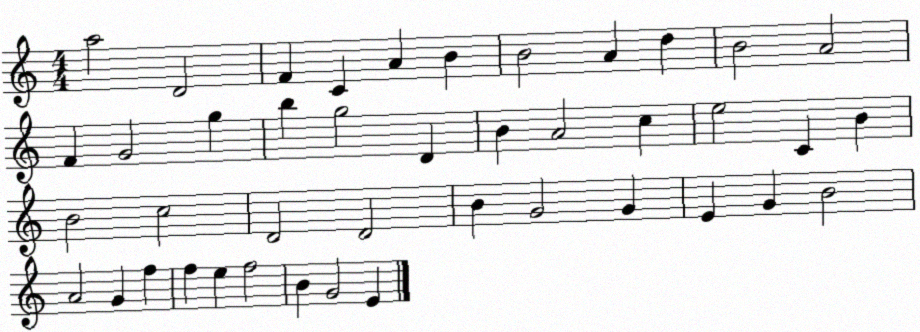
X:1
T:
M:4/4
L:1/8
K:C
a4 D4 | F2 C2 A2 B2 | B4 A2 d2 | B4 A4 |
F2 G4 g2 | b2 g4 D2 | B2 A4 c2 | e4 C2 B2 |
B4 c4 | D4 D4 | B2 G4 G2 | E2 G2 B4 |
A4 G2 f2 | f2 e2 f4 | B2 G4 E2 |]